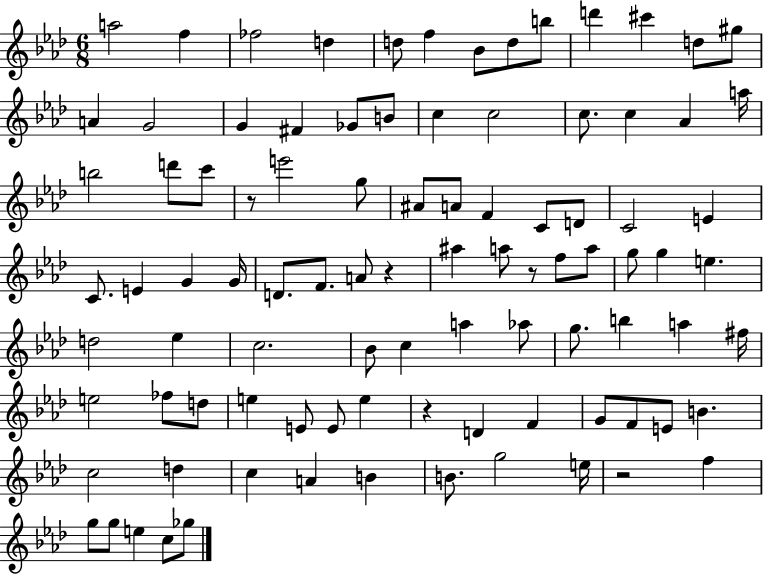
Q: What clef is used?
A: treble